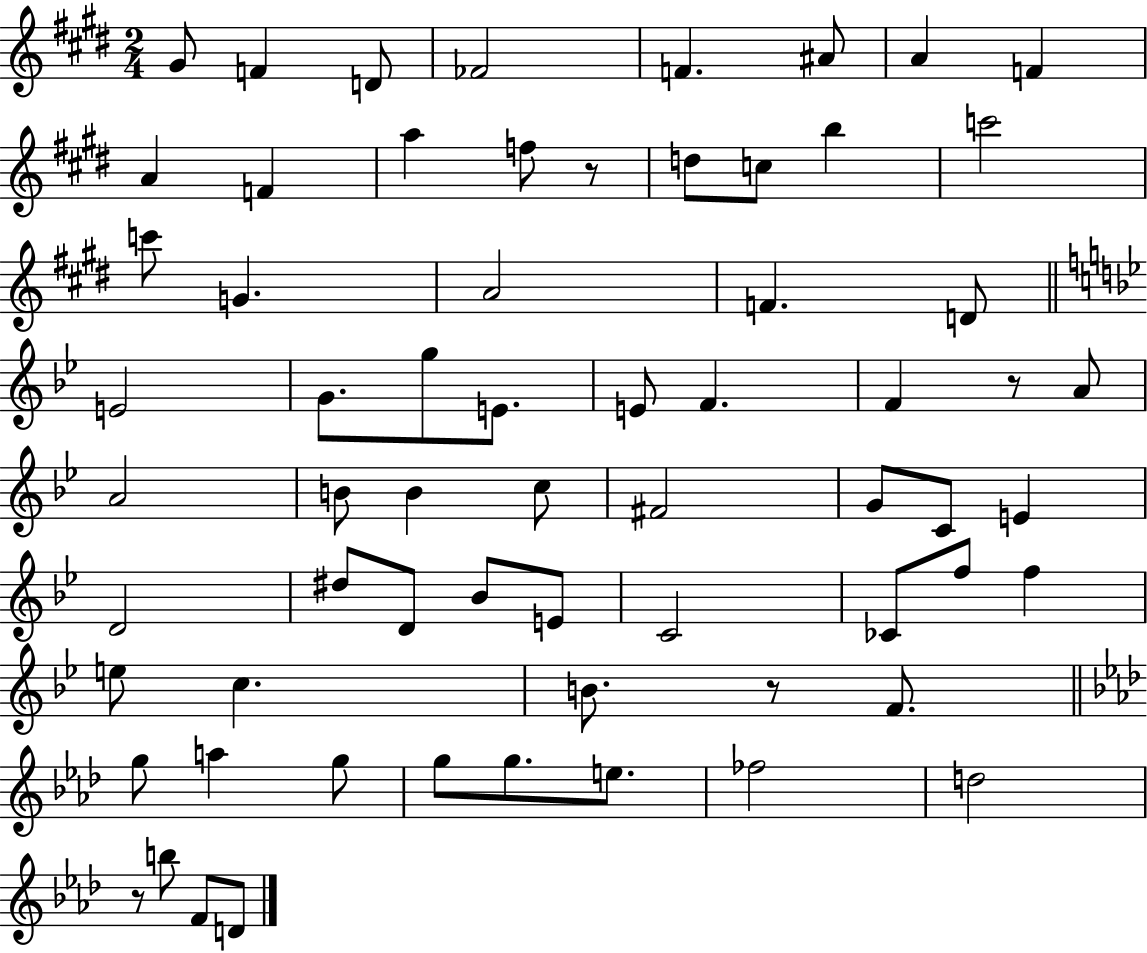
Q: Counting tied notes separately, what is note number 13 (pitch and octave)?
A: D5